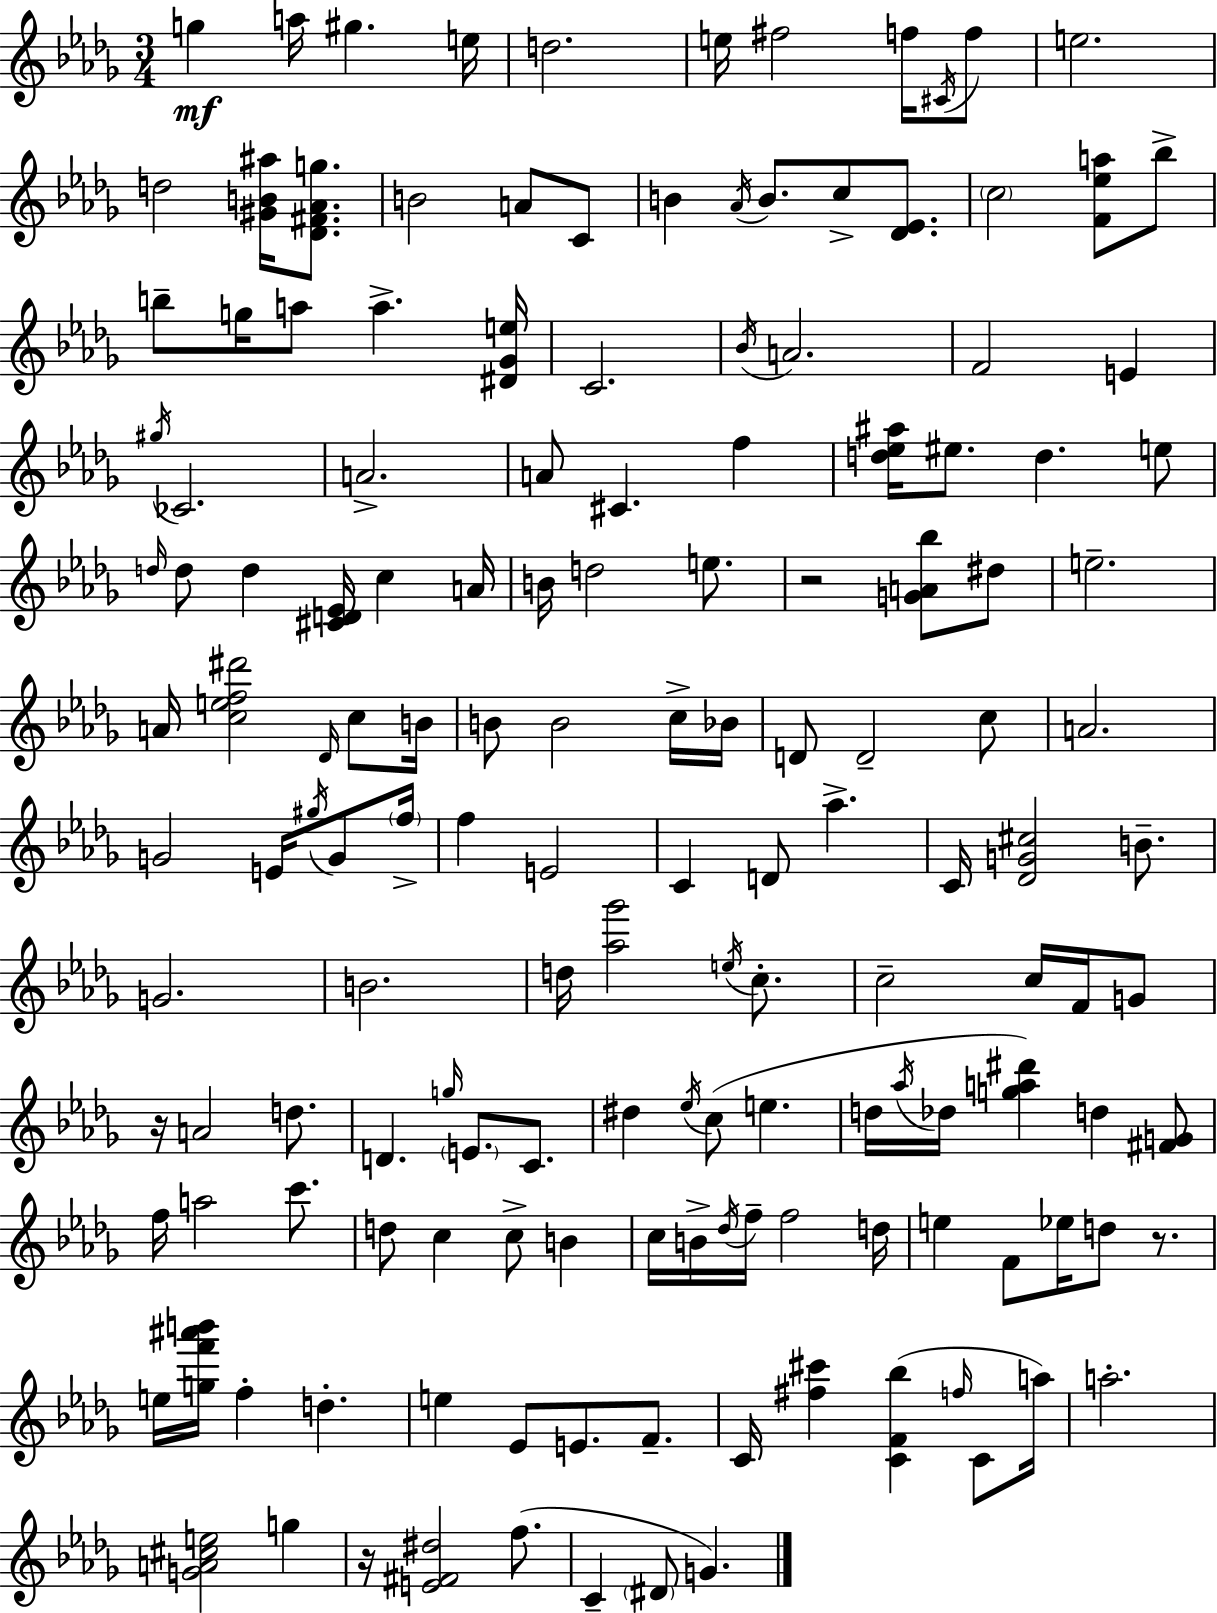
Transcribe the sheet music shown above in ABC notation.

X:1
T:
M:3/4
L:1/8
K:Bbm
!mf!=g2 =a/2 ^g3 =e/2 | =d6 | =e/2 ^f4 =f/2 {/^C/2} =f | =e6 |
=d4 [^G=B^a]/2 [_D^F_A=g]3/2 | =B4 =A C | =B2 {/A/2} =B3/2 !accent!c [DE]3/2 | c4 [Fe=a] !accent!b |
!tenuto!=b =g/2 =a !accent!=a3 [^D_G=e]/2 | C6 | {/B/2} =A6 | F4 =E2 |
{/^g/2} _C6 | !accent!=A6 | =A ^C3 f2 | [=de^a]/2 ^e3/2 =d3 =e |
{=d/2} =d =d2 [^C=DE]/2 =c2 =A/2 | =B/2 =d4 =e3/2 | z4 [=G=Ab] ^d | !tenuto!=e6 |
=A/2 [c=ef^d']4 {_D/2} c =B/2 | =B =B4 !accent!c/2 _B/2 | =D !tenuto!=D4 c | =A6 |
=G4 =E/2 {/^g/2} =G !accent!f/2 | f2 =E4 | C2 =D !accent!a3 | C/2 [D=G^c]4 !tenuto!=B3/2 |
=G6 | =B6 | =d/2 [ag']4 {/=e/2} .c3/2 | !tenuto!c4 c/2 F/2 =G |
z/2 =A4 =d3/2 | =D3 {=g/2} =E3/2 C3/2 | ^d2 {/e/2} (c =e3 | =d/2 {/a/2} _d/2 [=g=a^d']2) =d2 [^F=G] |
f/2 =a4 c'3/2 | =d c2 !accent!c =B2 | c/2 !accent!=B/2 {/d/2} !tenuto!f/2 f4 =d/2 | =e2 F _e/2 =d z3/2 |
=e/2 [=gf'^a'=b']/2 .f2 .=d3 | =e2 _E =E3/2 !tenuto!F3/2 | C/2 [^f^c']2 ([=C=Fb]2 {=f/2} =C =a/2) | .=a6 |
[=G=A^c=e]4 =g2 | z/2 [=E^F^d]4 (=f3/2 | !tenuto!C2 ^D =G3) |]